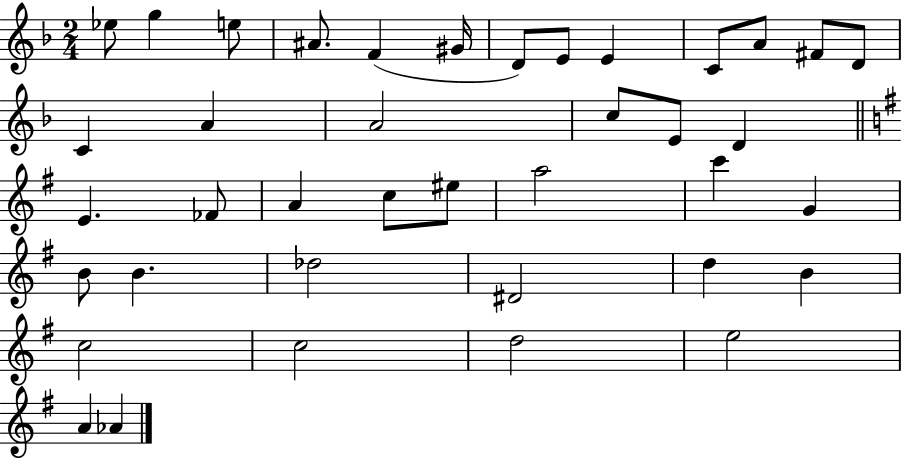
{
  \clef treble
  \numericTimeSignature
  \time 2/4
  \key f \major
  ees''8 g''4 e''8 | ais'8. f'4( gis'16 | d'8) e'8 e'4 | c'8 a'8 fis'8 d'8 | \break c'4 a'4 | a'2 | c''8 e'8 d'4 | \bar "||" \break \key e \minor e'4. fes'8 | a'4 c''8 eis''8 | a''2 | c'''4 g'4 | \break b'8 b'4. | des''2 | dis'2 | d''4 b'4 | \break c''2 | c''2 | d''2 | e''2 | \break a'4 aes'4 | \bar "|."
}